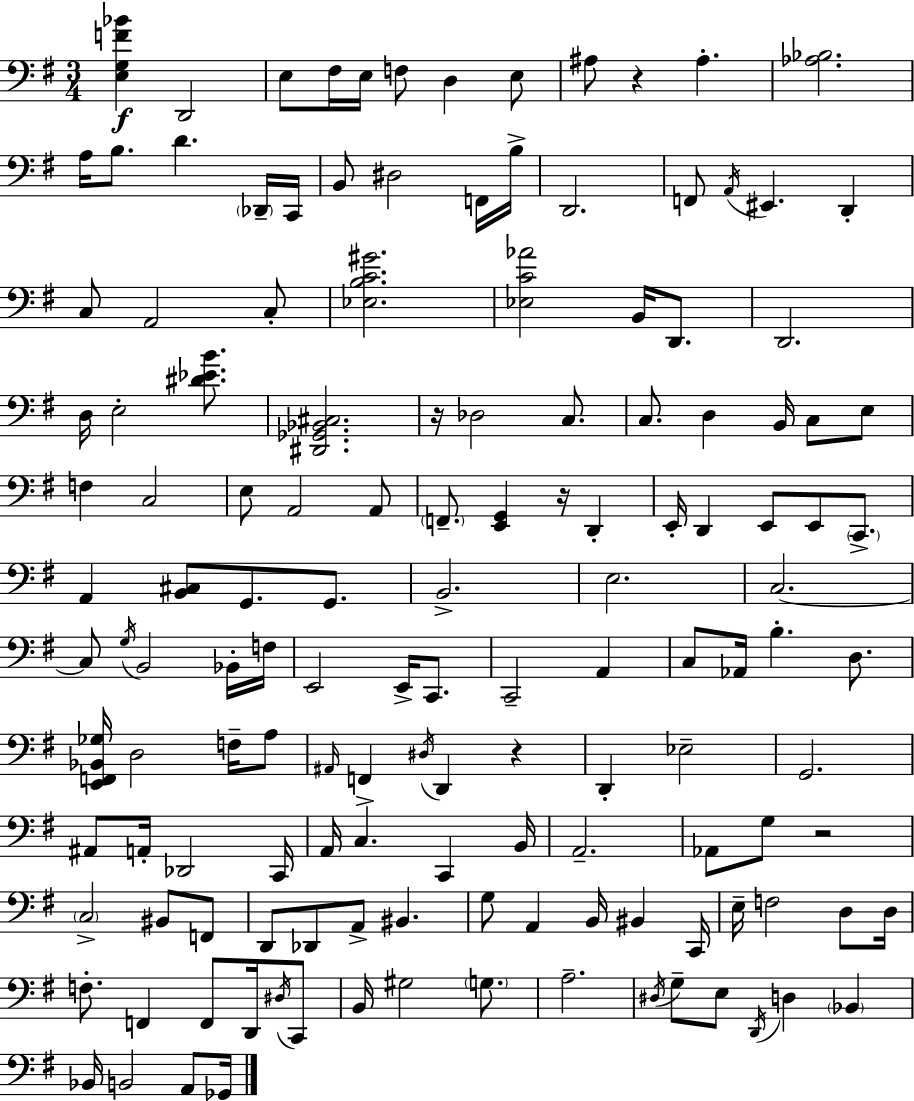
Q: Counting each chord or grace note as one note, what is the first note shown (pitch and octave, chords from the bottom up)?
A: [E3,G3,F4,Bb4]